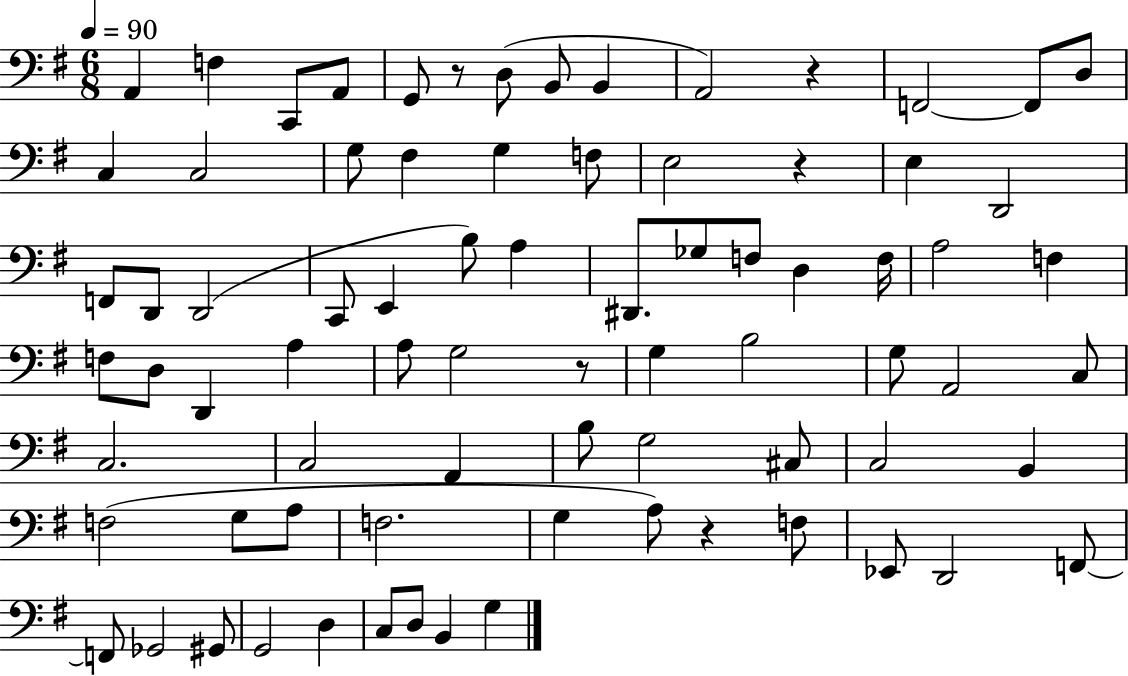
{
  \clef bass
  \numericTimeSignature
  \time 6/8
  \key g \major
  \tempo 4 = 90
  a,4 f4 c,8 a,8 | g,8 r8 d8( b,8 b,4 | a,2) r4 | f,2~ f,8 d8 | \break c4 c2 | g8 fis4 g4 f8 | e2 r4 | e4 d,2 | \break f,8 d,8 d,2( | c,8 e,4 b8) a4 | dis,8. ges8 f8 d4 f16 | a2 f4 | \break f8 d8 d,4 a4 | a8 g2 r8 | g4 b2 | g8 a,2 c8 | \break c2. | c2 a,4 | b8 g2 cis8 | c2 b,4 | \break f2( g8 a8 | f2. | g4 a8) r4 f8 | ees,8 d,2 f,8~ | \break f,8 ges,2 gis,8 | g,2 d4 | c8 d8 b,4 g4 | \bar "|."
}